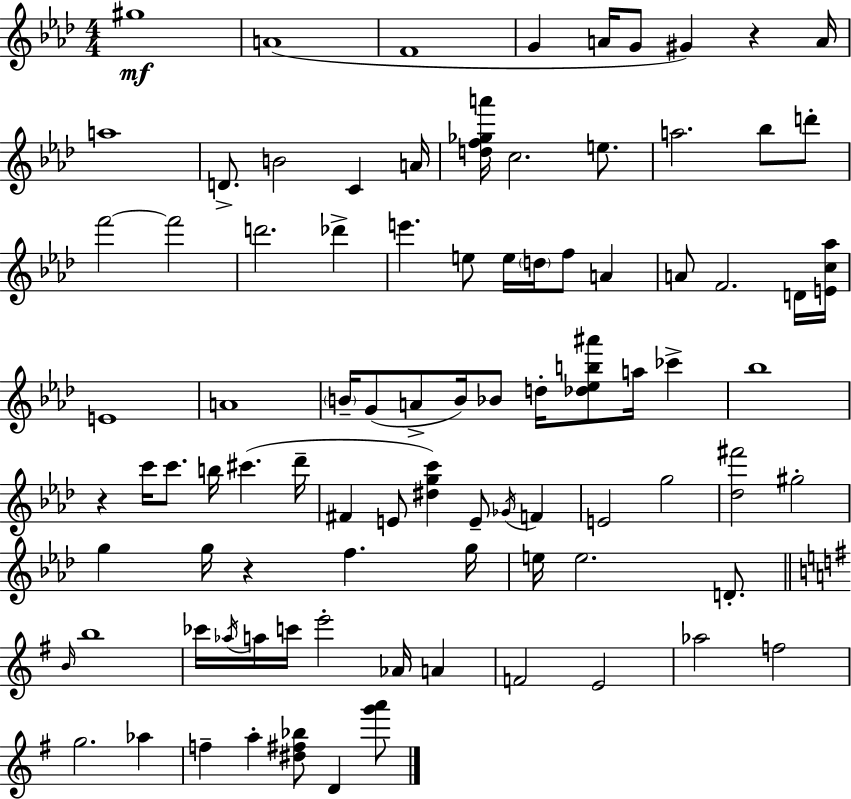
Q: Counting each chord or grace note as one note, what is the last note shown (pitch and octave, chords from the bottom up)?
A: [G6,A6]